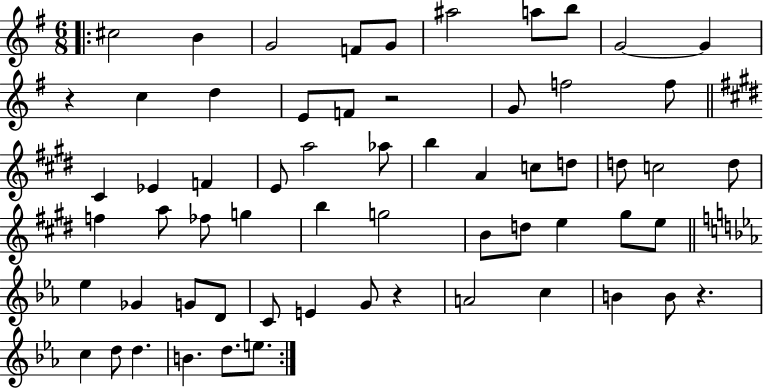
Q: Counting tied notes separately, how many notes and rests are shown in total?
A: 62